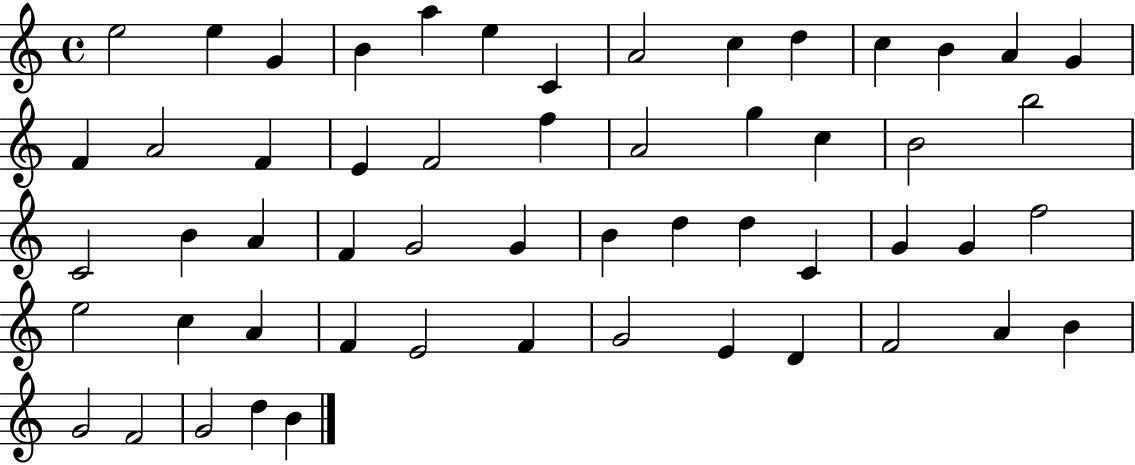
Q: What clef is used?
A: treble